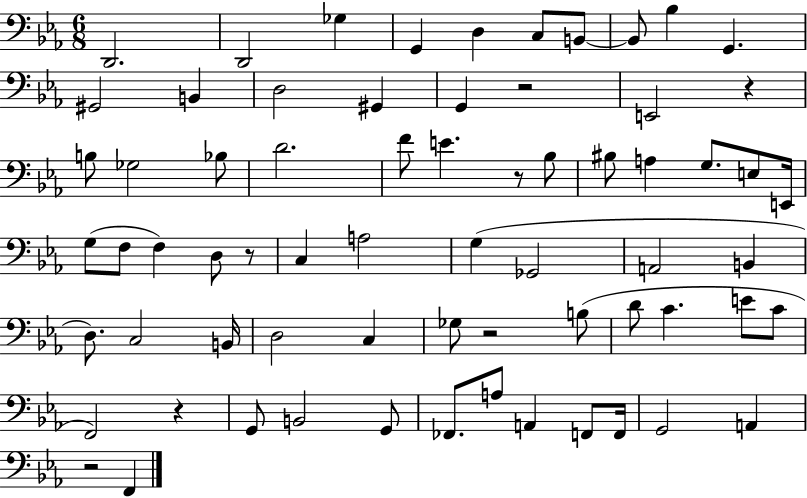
{
  \clef bass
  \numericTimeSignature
  \time 6/8
  \key ees \major
  d,2. | d,2 ges4 | g,4 d4 c8 b,8~ | b,8 bes4 g,4. | \break gis,2 b,4 | d2 gis,4 | g,4 r2 | e,2 r4 | \break b8 ges2 bes8 | d'2. | f'8 e'4. r8 bes8 | bis8 a4 g8. e8 e,16 | \break g8( f8 f4) d8 r8 | c4 a2 | g4( ges,2 | a,2 b,4 | \break d8.) c2 b,16 | d2 c4 | ges8 r2 b8( | d'8 c'4. e'8 c'8 | \break f,2) r4 | g,8 b,2 g,8 | fes,8. a8 a,4 f,8 f,16 | g,2 a,4 | \break r2 f,4 | \bar "|."
}